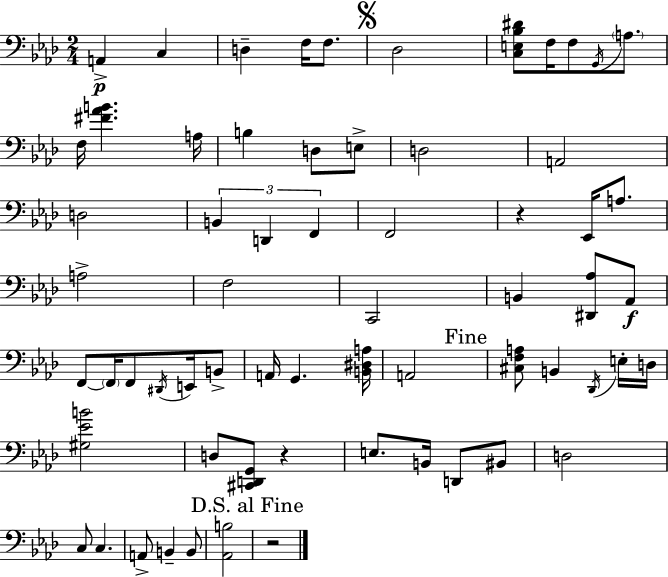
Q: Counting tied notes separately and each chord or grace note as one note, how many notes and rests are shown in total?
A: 64